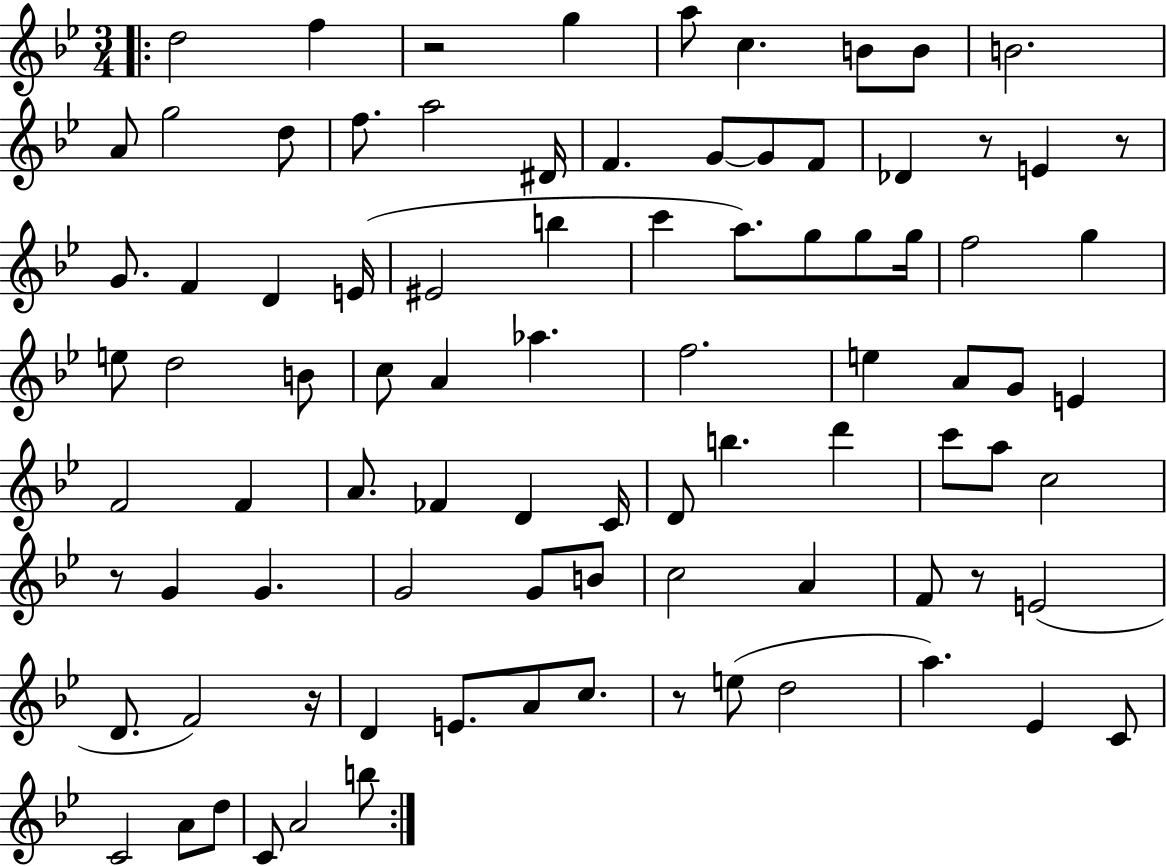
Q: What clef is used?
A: treble